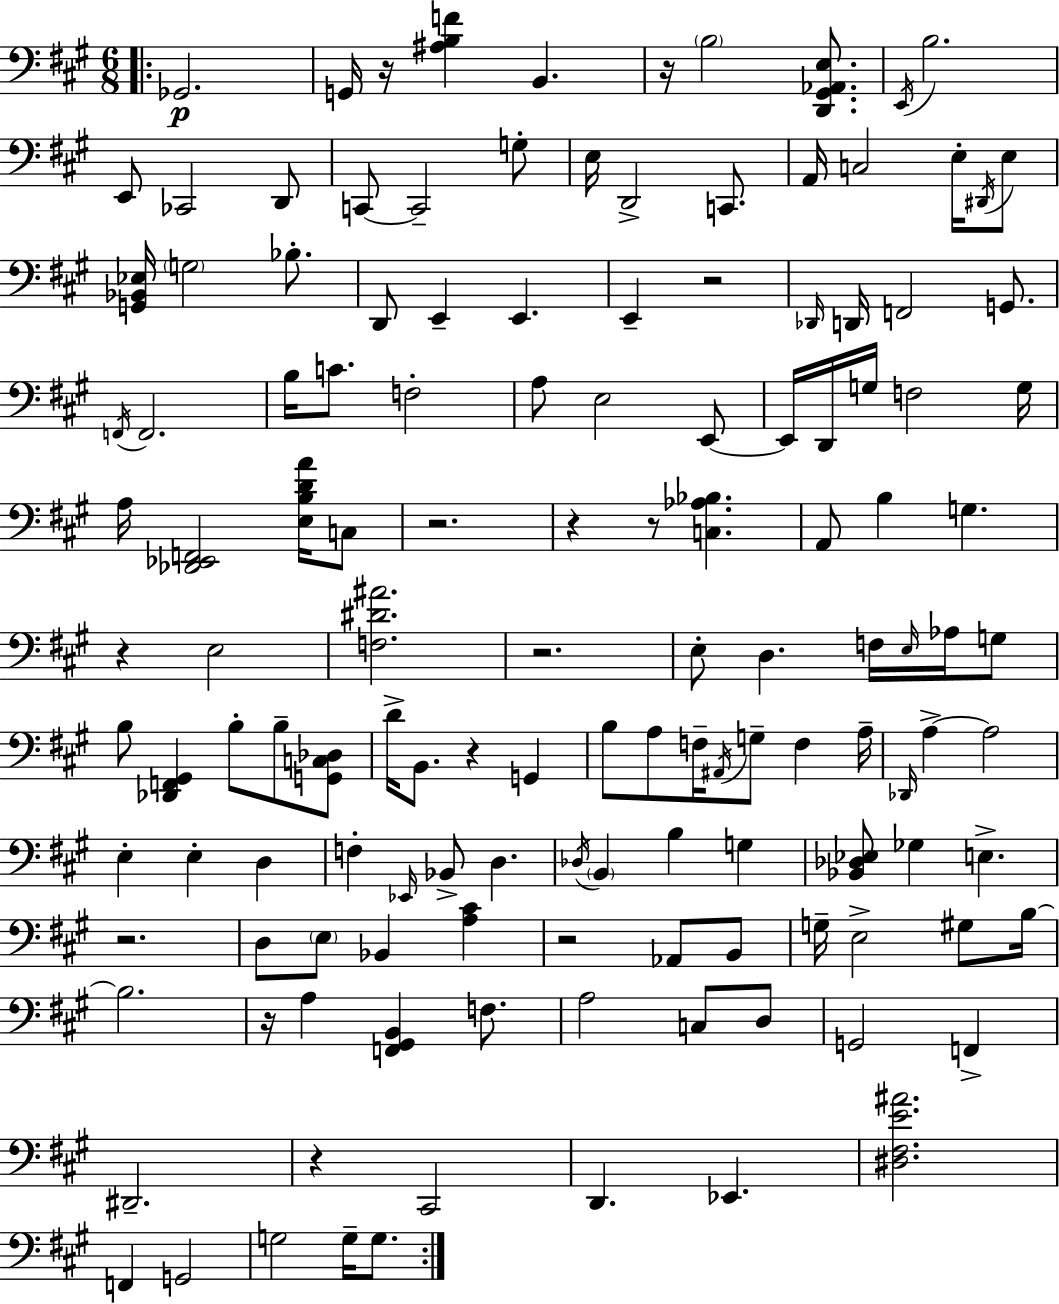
X:1
T:
M:6/8
L:1/8
K:A clef=bass
|: !p!_G,,6 | =G,,/2 z/2 [^A,B,=F]2 B,,3 | z/2 B,4 [D,,G,,_A,,E,]3/2 | {/E,,/2} B,6 |
E,, _C,,4 D,, | =C,,- !tenuto!=C,,4 .=G, | E,/2 !accent!D,,4 =C,,3/2 | A,,/2 =C,4 .E,/2 {/^D,,/2} E, |
[=G,,_B,,_E,]/2 =G,4 ._B,3/2 | D,, !tenuto!E,,2 E,,3 | !tenuto!E,,2 z4 | {_D,,/2} =D,,/2 =F,,4 =G,,3/2 |
{/=F,,/2} =F,,6 | B,/2 =C3/2 .=F,4 | A, E,4 E,,- | E,,/2 D,,/2 =G,/2 =F,4 =G,/2 |
A,/2 [_D,,_E,,=F,,]4 [=E,B,=DA]/2 =C, | z6 | z2 z [=C,_A,_B,]3 | A,, B,2 =G,3 |
z2 E,4 | [=F,^D^A]6 | z6 | .E, D,3 =F,/2 {E,/2} _A,/2 =G, |
B, [_D,,=F,,G,,]2 .B, !tenuto!B, [=G,,=C,_D,] | !accent!D/2 B,,3/2 z2 =G,,2 | B, A, !tenuto!=F,/2 {/^A,,/2} !tenuto!=G, =F,2 !tenuto!=A,/2 | {_D,,/2} !accent!A,2- A,4 |
.E,2 .E,2 D,2 | .=F,2 {_E,,/2} !accent!_B,, D,3 | {/_D,/2} B,,2 B,2 =G,2 | [_B,,_D,_E,] _G,2 !accent!=E,3 |
z6 | D, E, _B,,2 [A,C]2 | z4 _A,, B,, | !tenuto!=G,/2 !accent!E,4 ^G, B,/2- |
B,6 | z/2 A,2 [=F,,G,,B,,]2 =F,3/2 | A,4 =C, D, | =G,,4 !accent!=F,,2 |
!tenuto!^D,,6 | z2 C,,4 | D,,3 _E,,3 | [^D,F,E^A]6 |
=F,,2 =G,,4 | =G,4 !tenuto!=G,/2 =G,3/2 :|